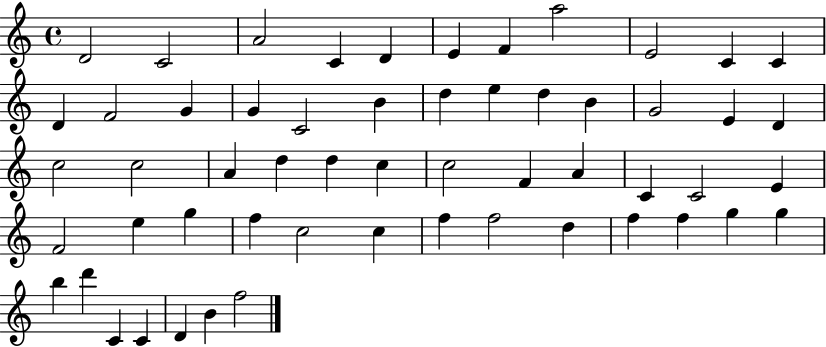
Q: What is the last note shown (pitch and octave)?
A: F5